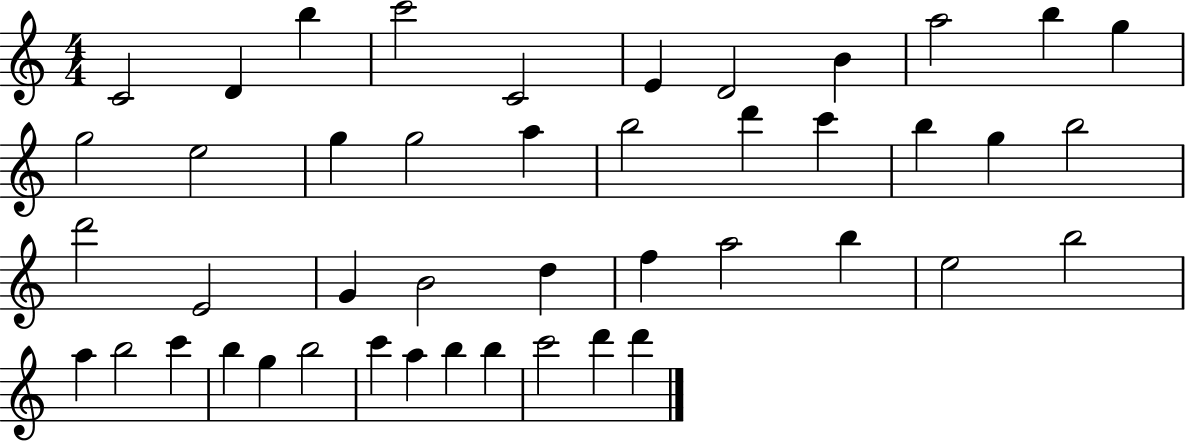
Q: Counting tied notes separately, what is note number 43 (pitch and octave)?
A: C6